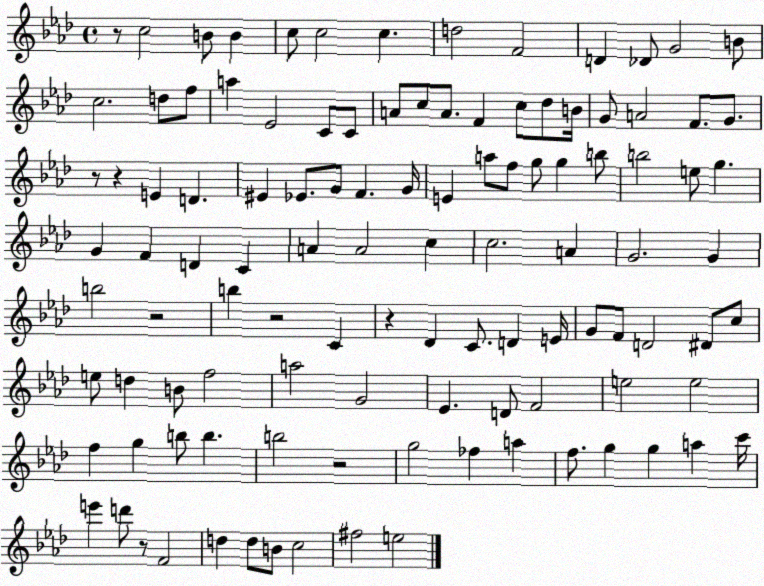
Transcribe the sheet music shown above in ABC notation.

X:1
T:
M:C
L:1/8
K:Ab
z c4 =B =B2 | c c4 c3 | =d4 F4 | =D2 _D G4 =B |
c6 =d f | =a2 E4 C C | =A c =A3/2 F2 c d =B/2 | G =A4 F3/2 G3/2 |
z z2 =E2 =D3 | ^E2 _E3/2 G F3 G/2 | =E2 =a f g g2 =b | =b4 =e g3 |
G2 F2 =D2 C2 | =A2 =A4 c2 | c6 =A2 | G6 G2 |
=b4 z4 | =b2 z4 C2 | z2 D2 C3/2 =D2 =E/2 | G F =D4 ^D c |
=e =d2 =B f4 | =a4 G4 | E3 =D F4 | =e4 =e4 |
f2 g2 =b =b3 | =b4 z4 | g4 _f2 =a2 | f3/2 g2 g2 =a2 c'/2 |
=e'2 =d' z F4 | =d2 =d =B c4 | ^f4 =e4 |]